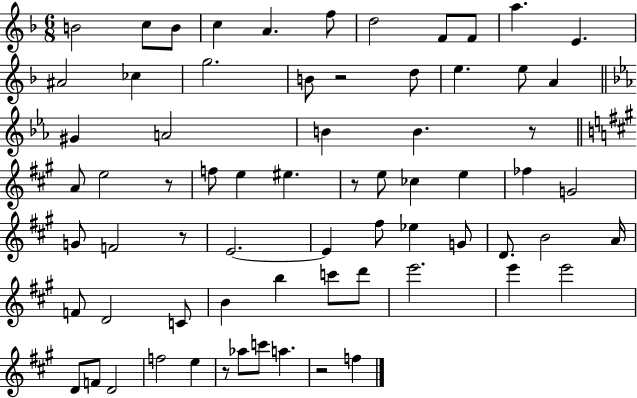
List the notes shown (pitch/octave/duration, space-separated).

B4/h C5/e B4/e C5/q A4/q. F5/e D5/h F4/e F4/e A5/q. E4/q. A#4/h Cb5/q G5/h. B4/e R/h D5/e E5/q. E5/e A4/q G#4/q A4/h B4/q B4/q. R/e A4/e E5/h R/e F5/e E5/q E#5/q. R/e E5/e Cb5/q E5/q Fb5/q G4/h G4/e F4/h R/e E4/h. E4/q F#5/e Eb5/q G4/e D4/e. B4/h A4/s F4/e D4/h C4/e B4/q B5/q C6/e D6/e E6/h. E6/q E6/h D4/e F4/e D4/h F5/h E5/q R/e Ab5/e C6/e A5/q. R/h F5/q